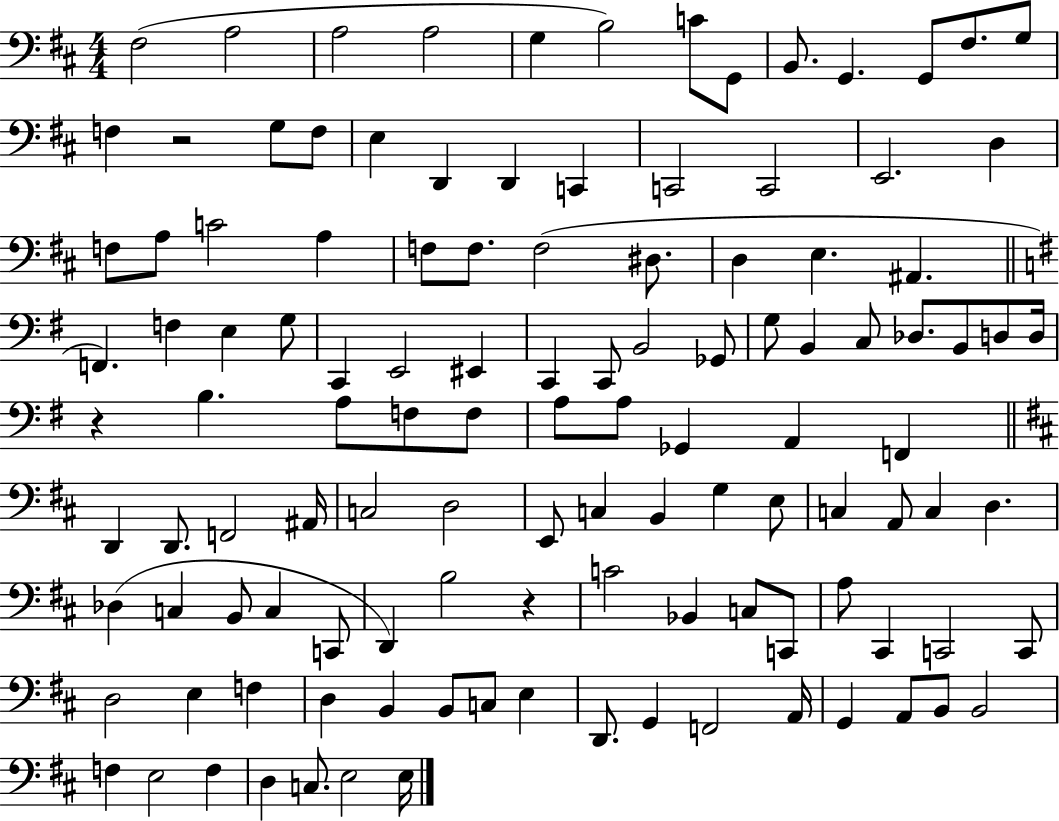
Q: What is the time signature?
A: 4/4